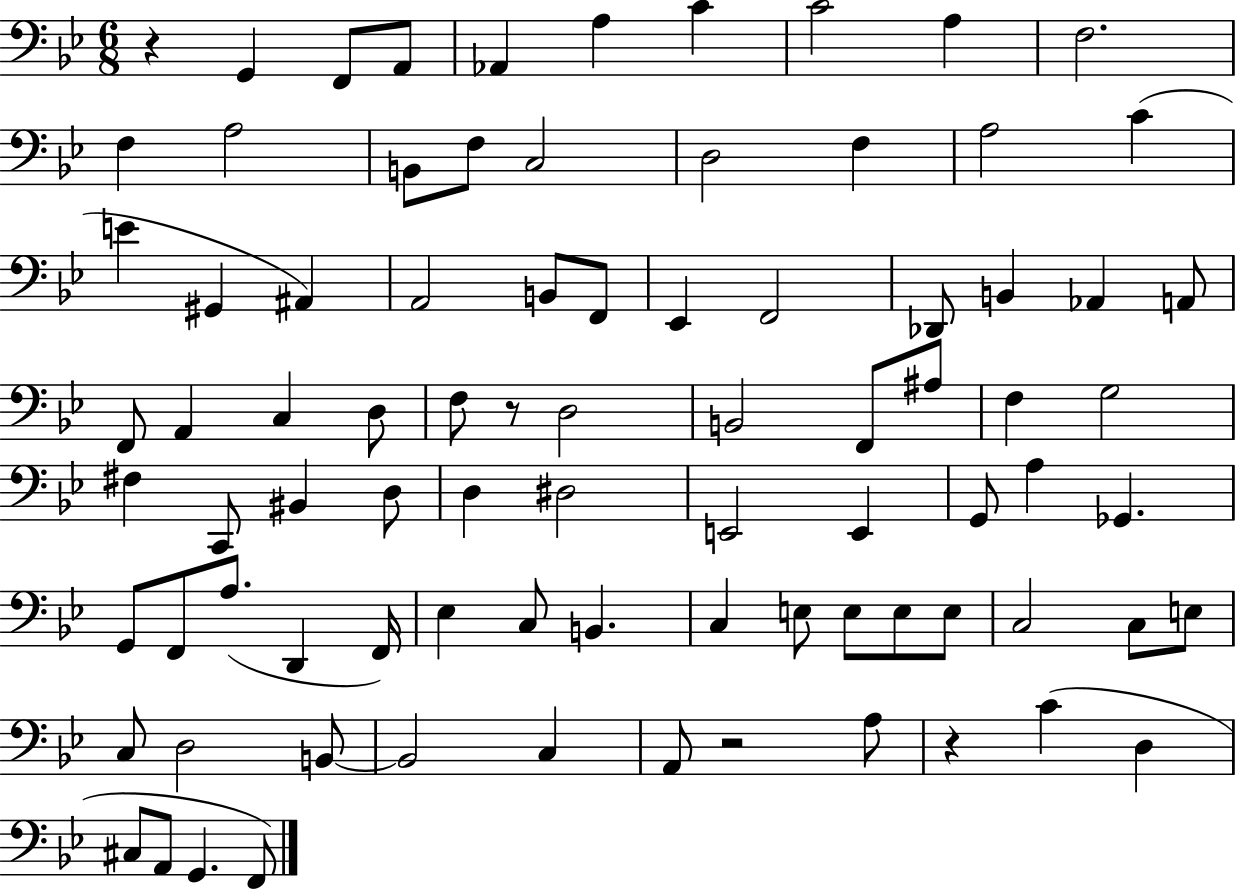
{
  \clef bass
  \numericTimeSignature
  \time 6/8
  \key bes \major
  r4 g,4 f,8 a,8 | aes,4 a4 c'4 | c'2 a4 | f2. | \break f4 a2 | b,8 f8 c2 | d2 f4 | a2 c'4( | \break e'4 gis,4 ais,4) | a,2 b,8 f,8 | ees,4 f,2 | des,8 b,4 aes,4 a,8 | \break f,8 a,4 c4 d8 | f8 r8 d2 | b,2 f,8 ais8 | f4 g2 | \break fis4 c,8 bis,4 d8 | d4 dis2 | e,2 e,4 | g,8 a4 ges,4. | \break g,8 f,8 a8.( d,4 f,16) | ees4 c8 b,4. | c4 e8 e8 e8 e8 | c2 c8 e8 | \break c8 d2 b,8~ | b,2 c4 | a,8 r2 a8 | r4 c'4( d4 | \break cis8 a,8 g,4. f,8) | \bar "|."
}